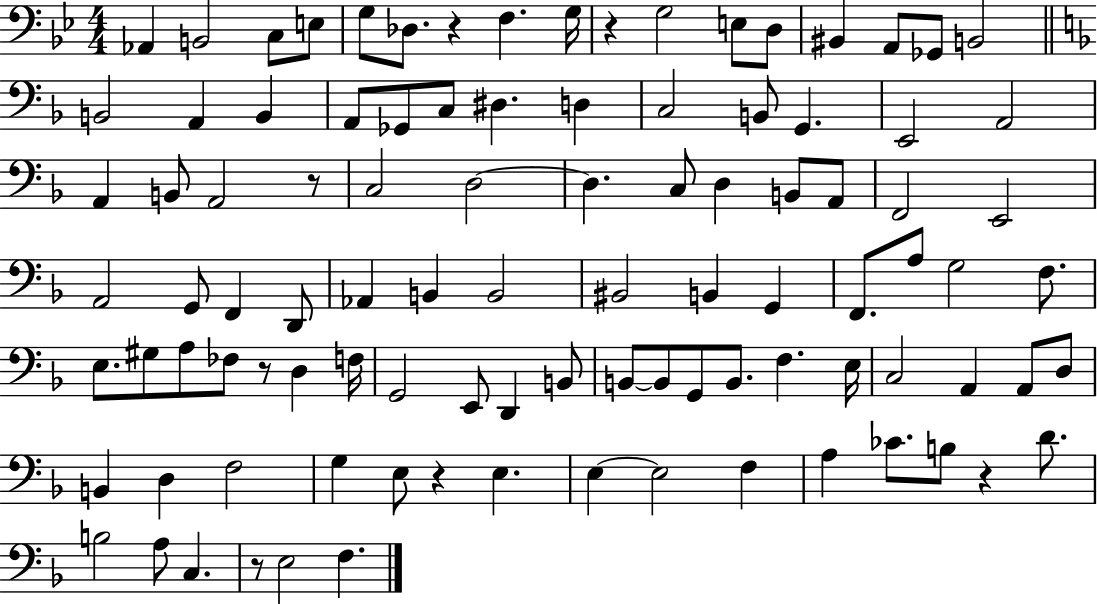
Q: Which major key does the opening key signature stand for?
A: Bb major